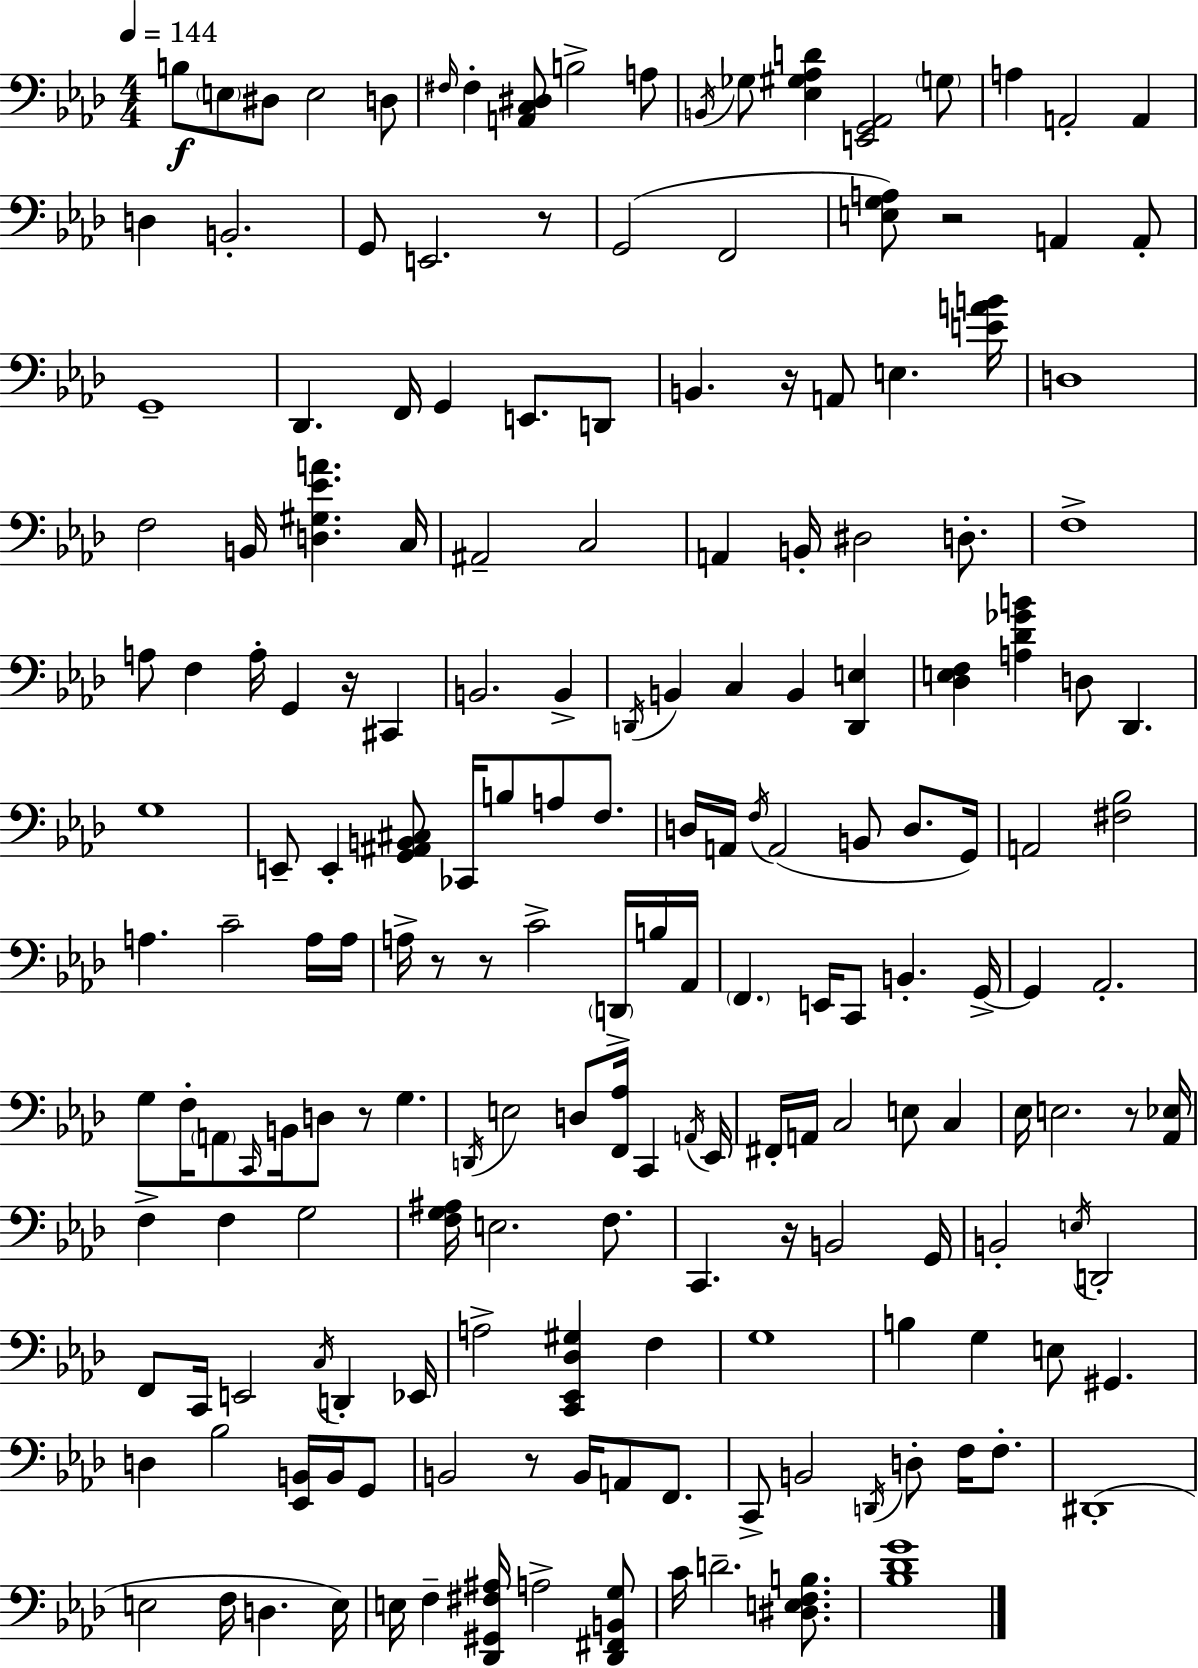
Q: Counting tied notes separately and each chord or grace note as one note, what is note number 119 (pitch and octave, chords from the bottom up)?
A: E3